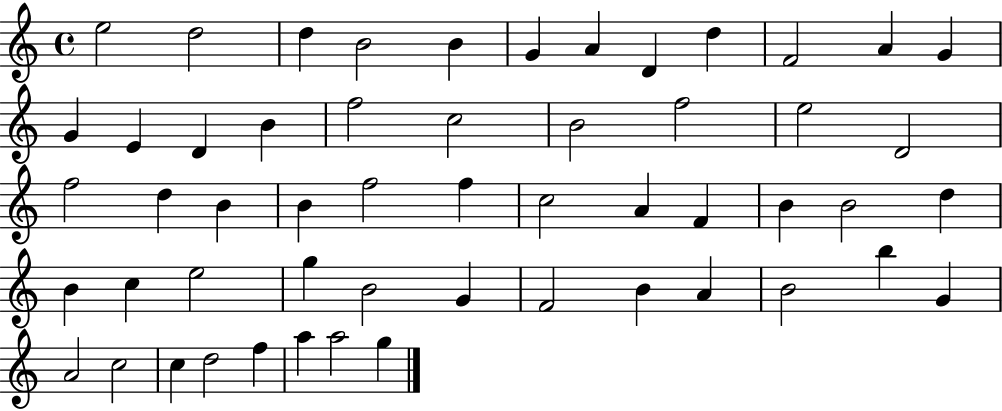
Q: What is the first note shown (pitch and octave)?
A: E5